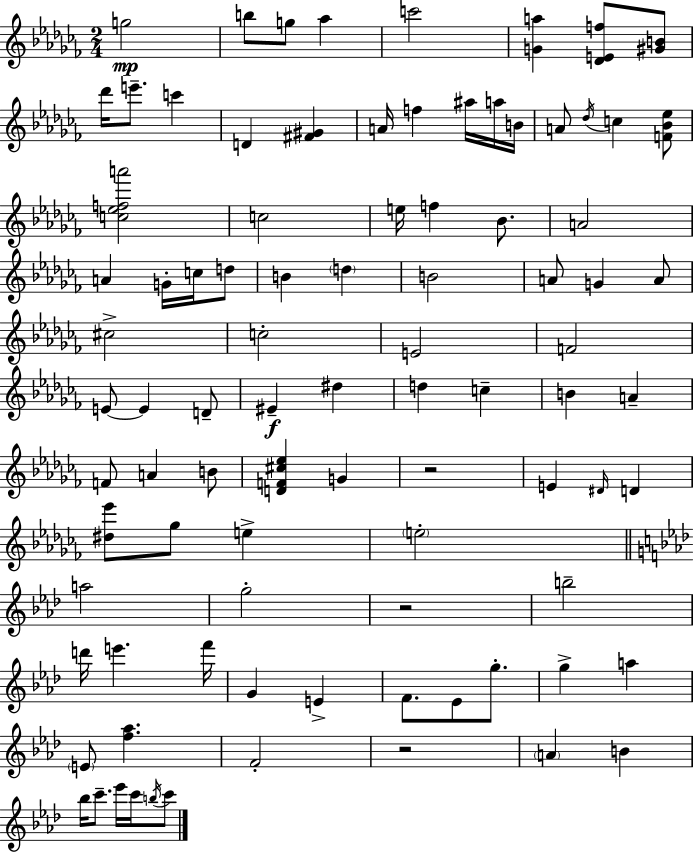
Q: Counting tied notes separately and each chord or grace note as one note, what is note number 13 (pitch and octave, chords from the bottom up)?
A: [F#4,G#4]